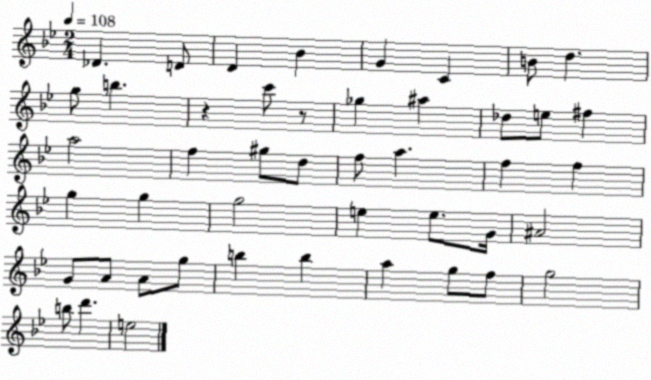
X:1
T:
M:2/4
L:1/8
Q:1/4=108
K:Bb
_D3 =D | D2 B2 | G2 C2 | =B d3 |
g =b3 | z2 c' z | _g2 ^a2 | _d =e ^f2 |
a4 | f2 ^g d | f a3 | f2 f2 |
g2 g2 | g4 | =e2 =e3/2 G/2 | ^A4 |
G A A g | =b2 =b2 | a2 g f | g4 |
=b d'3 | =e4 |]